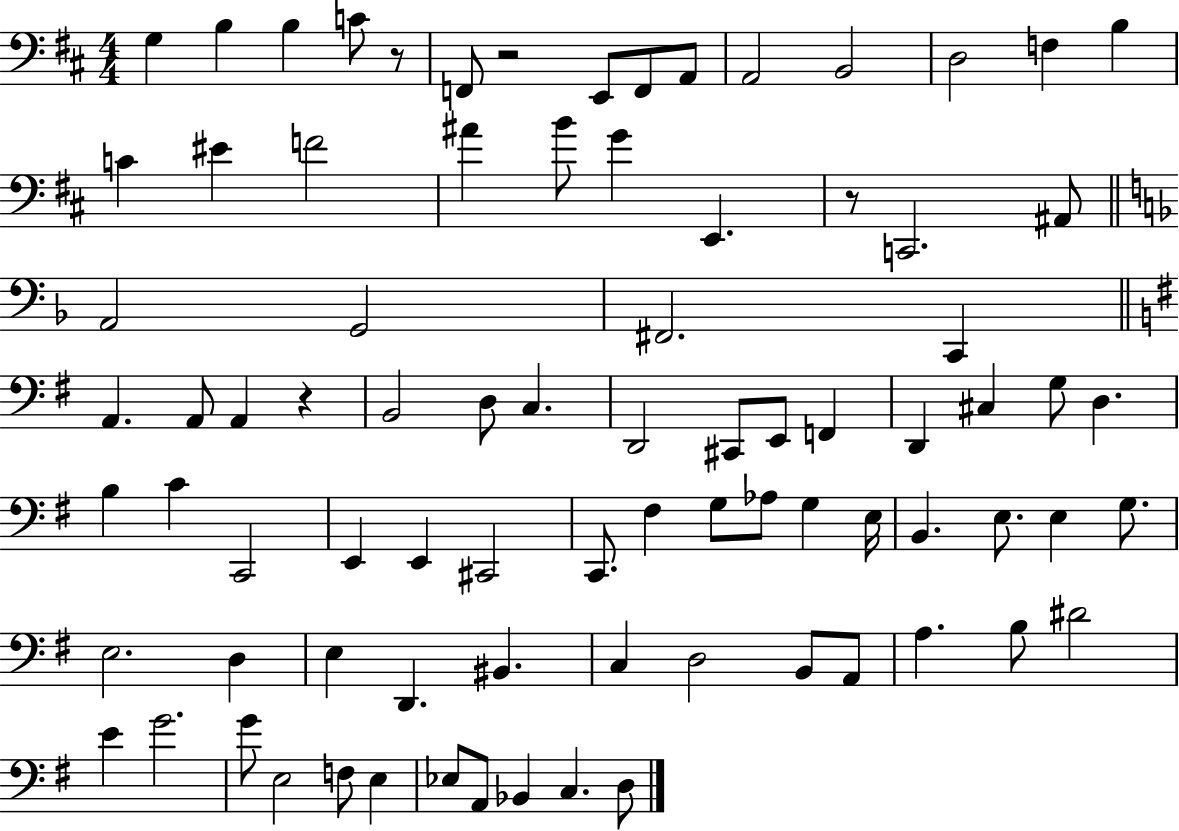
G3/q B3/q B3/q C4/e R/e F2/e R/h E2/e F2/e A2/e A2/h B2/h D3/h F3/q B3/q C4/q E#4/q F4/h A#4/q B4/e G4/q E2/q. R/e C2/h. A#2/e A2/h G2/h F#2/h. C2/q A2/q. A2/e A2/q R/q B2/h D3/e C3/q. D2/h C#2/e E2/e F2/q D2/q C#3/q G3/e D3/q. B3/q C4/q C2/h E2/q E2/q C#2/h C2/e. F#3/q G3/e Ab3/e G3/q E3/s B2/q. E3/e. E3/q G3/e. E3/h. D3/q E3/q D2/q. B#2/q. C3/q D3/h B2/e A2/e A3/q. B3/e D#4/h E4/q G4/h. G4/e E3/h F3/e E3/q Eb3/e A2/e Bb2/q C3/q. D3/e